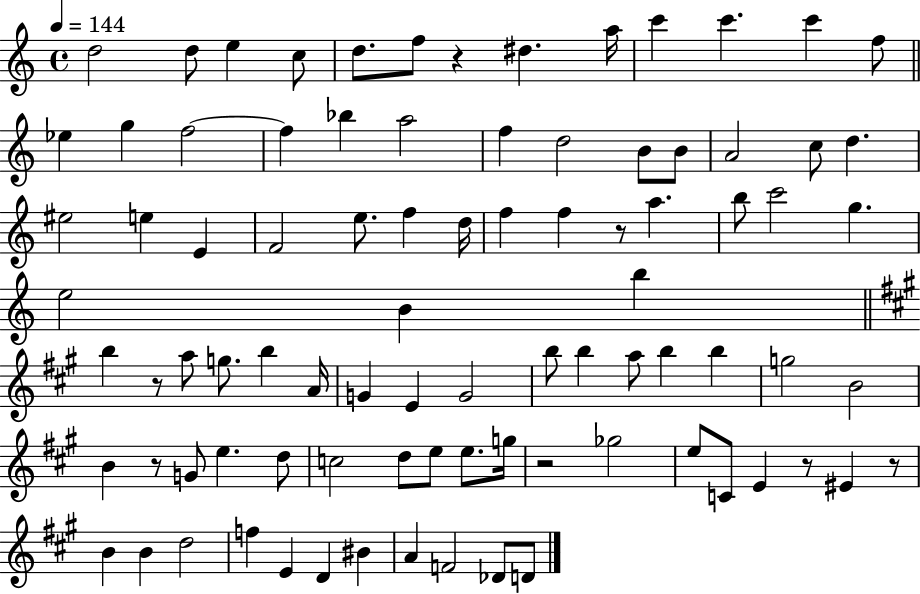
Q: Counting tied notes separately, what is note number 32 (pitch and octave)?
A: D5